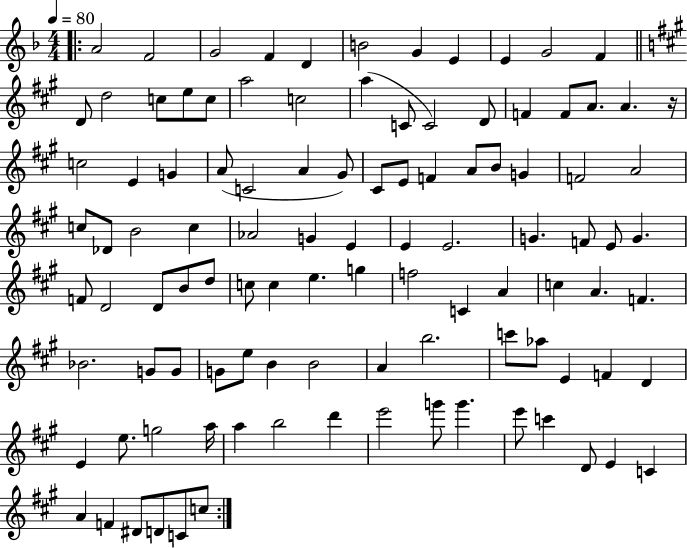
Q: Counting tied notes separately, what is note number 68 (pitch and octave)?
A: A4